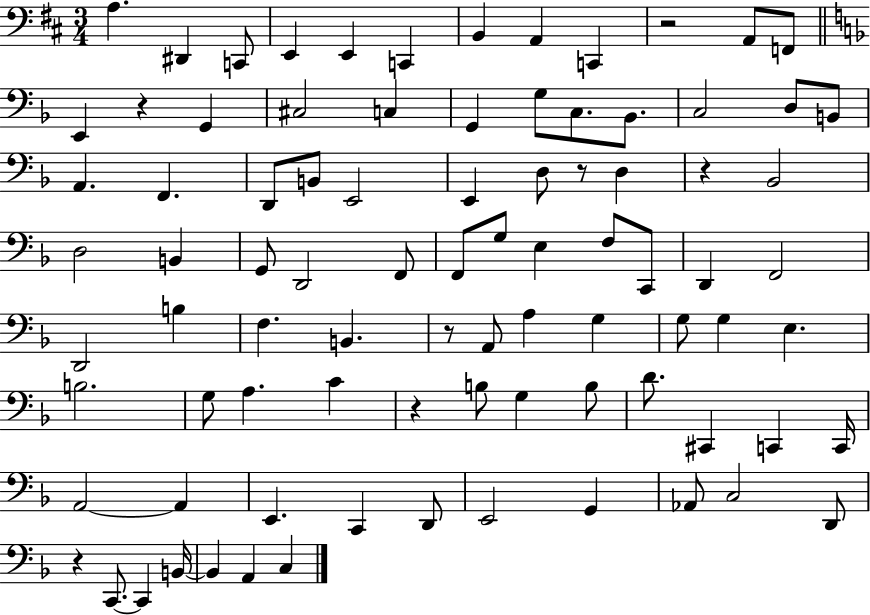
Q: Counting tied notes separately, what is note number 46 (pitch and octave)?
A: F3